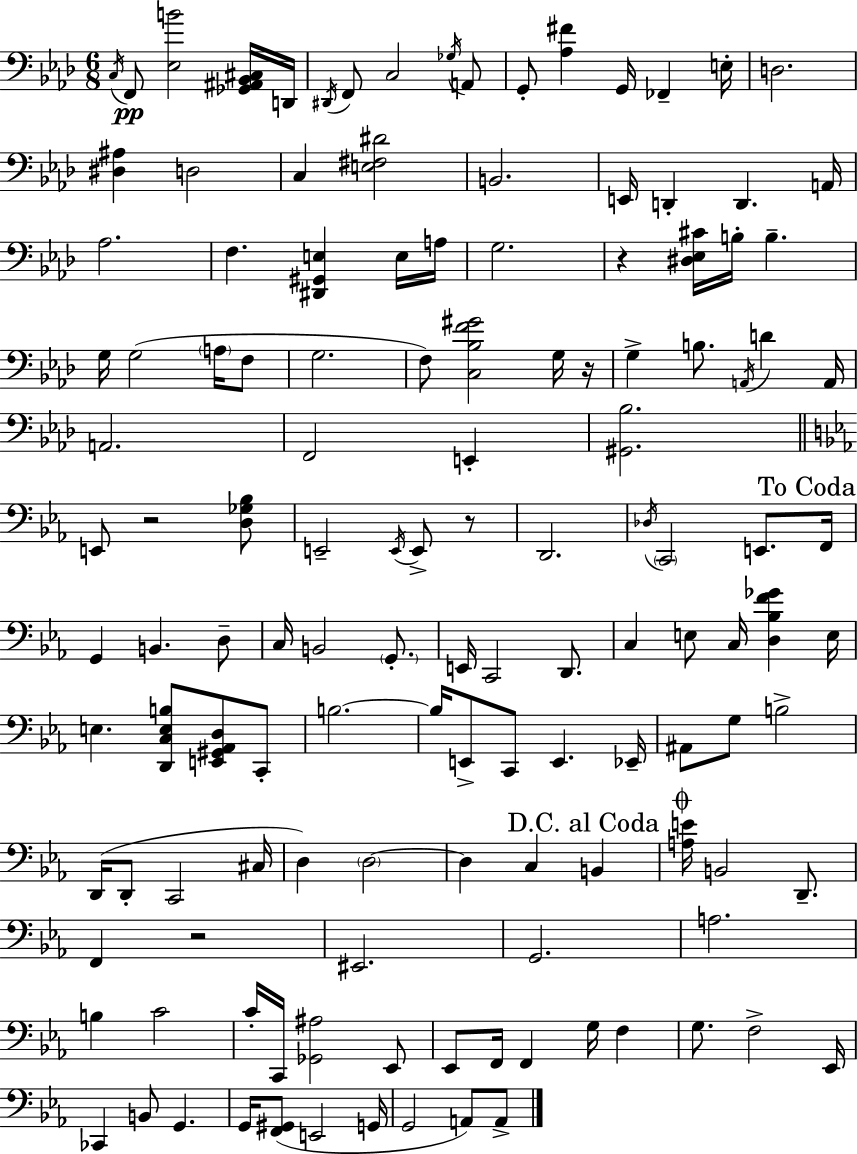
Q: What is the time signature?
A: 6/8